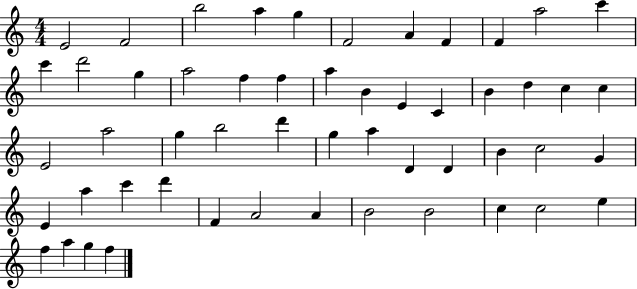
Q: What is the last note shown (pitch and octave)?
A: F5